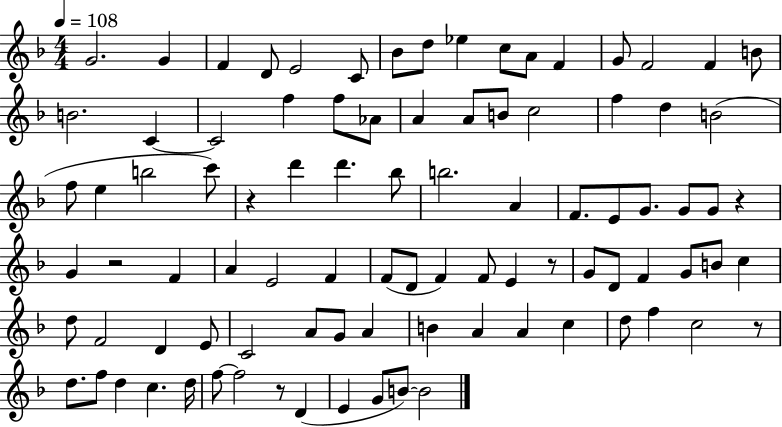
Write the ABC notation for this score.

X:1
T:
M:4/4
L:1/8
Q:1/4=108
K:F
G6 G2 | F2 D E4 C | B d _e2 c A F2 | G F4 F2 =B |
=B6 C2- | C4 f2 f _A | A2 A =B c4 | f2 d2 (=B4 |
f e2 =b4 c') | z2 d'2 d'3 b | =b6 A2 | F3/2 E G3/2 G G z2 |
G2 z4 F2 | A2 E4 F2 | (F D F2) F E2 z | G D F2 G =B c2 |
d F4 D2 E | C4 A G A2 | =B2 A2 A2 c2 | d f2 c4 z |
d3/2 f d2 c3 d/2 | f- f4 z (D2 | E2 G =B-) =B4 |]